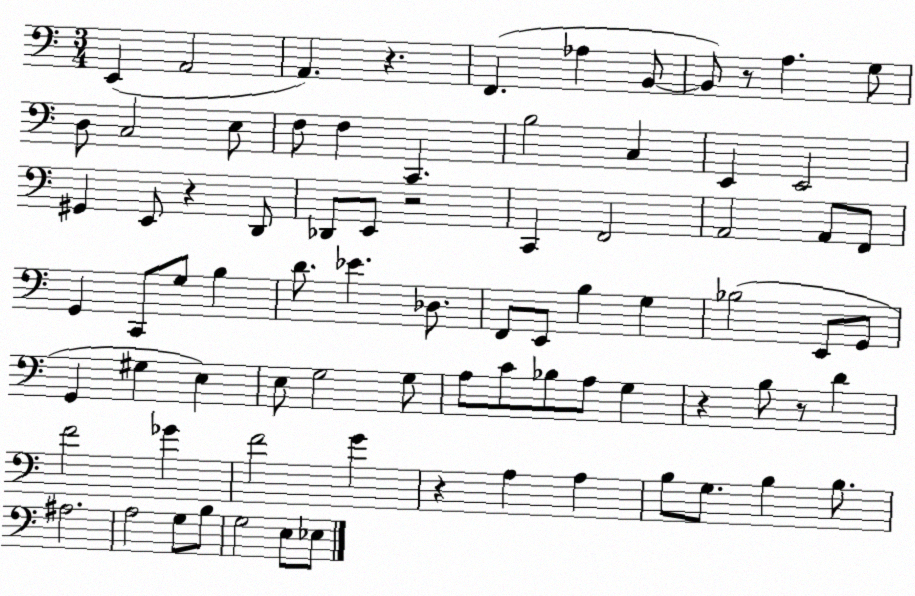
X:1
T:
M:3/4
L:1/8
K:C clef=bass
(E,,2 A,,4 | A,,3) z3 | (F,,3 _A,2 B,,- | B,,) z A,3 G, |
D, C,4 E, | F, F,2 C,,3 | B,4 C,2 | E,,2 E,,4 |
^G,,2 E,, z2 D,, | _D,, E,, z4 | C,,2 F,,4 | A,,4 A,, F,, |
G,,2 C,, G, B,2 | D3/2 _E3 _D,3/2 | F,, E,, B,2 G,2 | (_B,4 E,, G,, |
G,,2 ^G,2 E,2) | E, G,4 G, | A, C _B, A, G,2 | z2 B, z D2 |
F4 _G2 | F4 G2 | z2 A,2 A,2 | B, G,3/2 B,2 B,3/2 |
^A,6 | A,4 G, B, | G,4 E, _E, |]